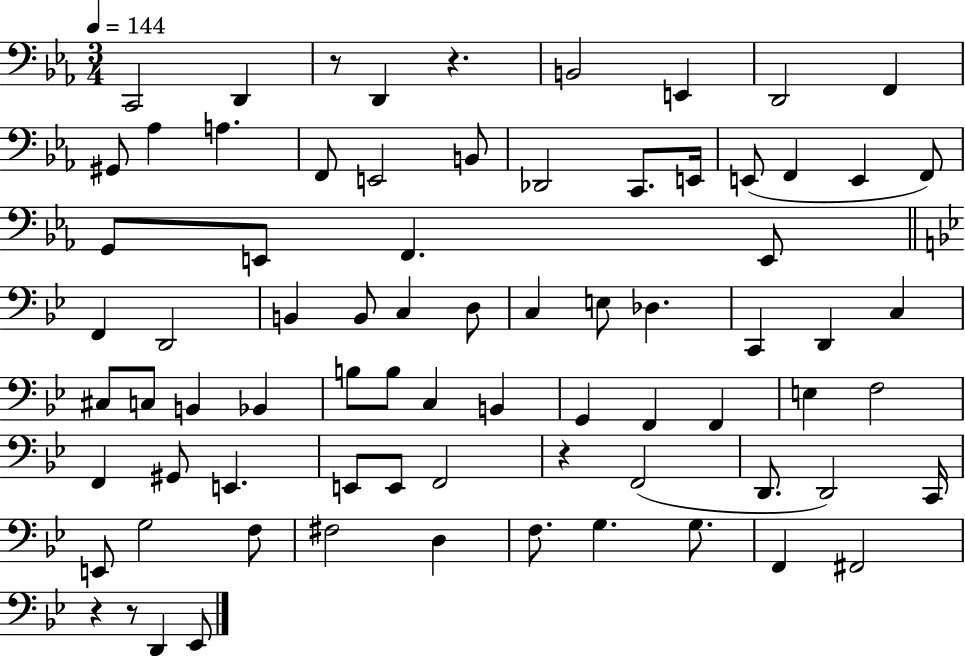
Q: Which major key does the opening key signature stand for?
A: Eb major